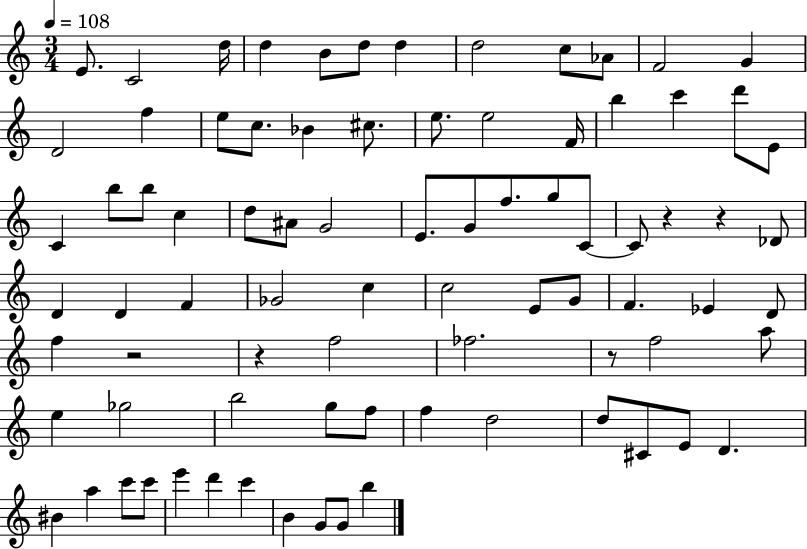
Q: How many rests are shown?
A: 5